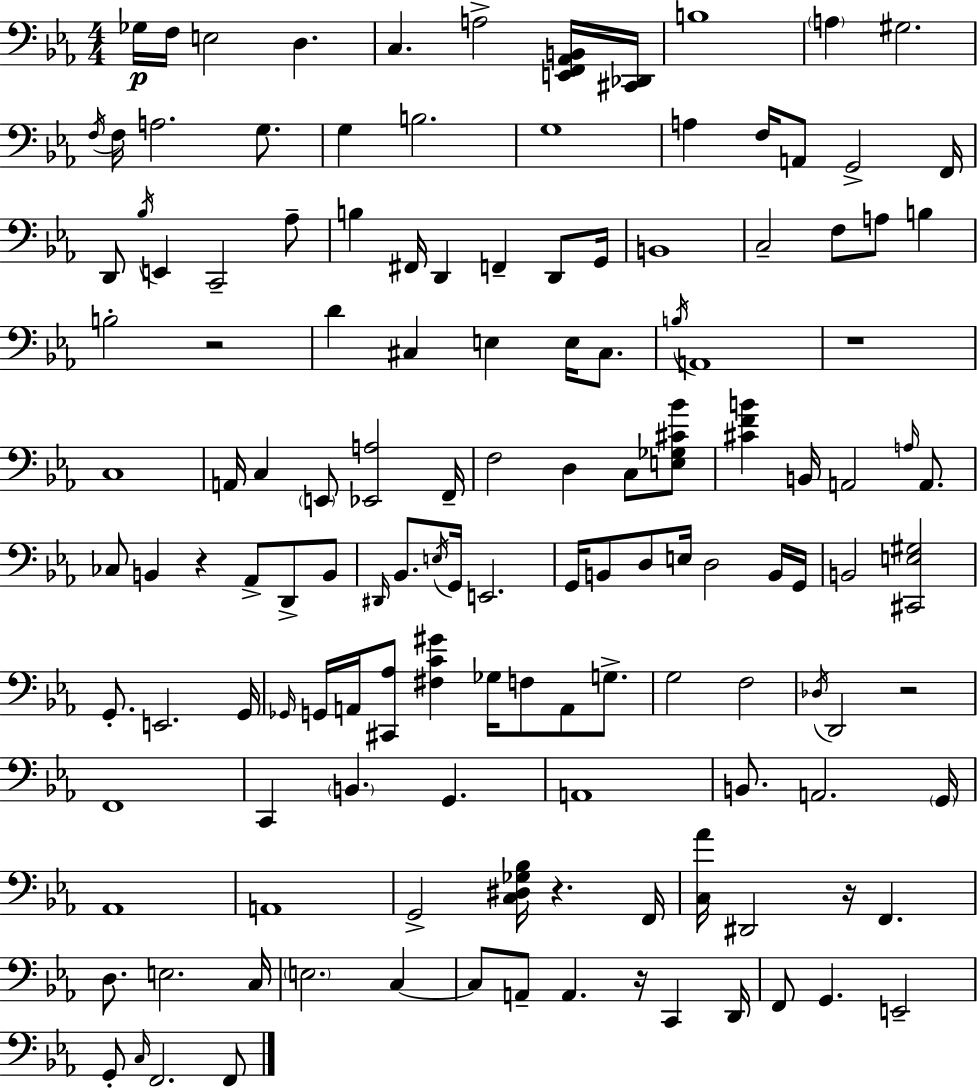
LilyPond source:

{
  \clef bass
  \numericTimeSignature
  \time 4/4
  \key ees \major
  ges16\p f16 e2 d4. | c4. a2-> <e, f, aes, b,>16 <cis, des,>16 | b1 | \parenthesize a4 gis2. | \break \acciaccatura { f16 } f16 a2. g8. | g4 b2. | g1 | a4 f16 a,8 g,2-> f,16 | \break d,8 \acciaccatura { bes16 } e,4 c,2-- aes8-- | b4 fis,16 d,4 f,4-- d,8 g,16 | b,1 | c2-- f8 a8 b4 | \break b2-. r2 | d'4 cis4 e4 e16 cis8. | \acciaccatura { b16 } a,1 | r1 | \break c1 | a,16 c4 \parenthesize e,8 <ees, a>2 f,16-- | f2 d4 c8 <e ges cis' bes'>8 | <cis' f' b'>4 b,16 a,2 \grace { a16 } a,8. | \break ces8 b,4 r4 aes,8-> d,8-> b,8 | \grace { dis,16 } bes,8. \acciaccatura { e16 } g,16 e,2. | g,16 b,8 d8 e16 d2 b,16 g,16 | b,2 <cis, e gis>2 | \break g,8.-. e,2. g,16 | \grace { ges,16 } g,16 a,16 <cis, aes>8 <fis c' gis'>4 ges16 f8 a,8 g8.-> | g2 f2 | \acciaccatura { des16 } d,2 r2 | \break f,1 | c,4 \parenthesize b,4. g,4. | a,1 | b,8. a,2. \parenthesize g,16 | \break aes,1 | a,1 | g,2-> <c dis ges bes>16 r4. f,16 | <c aes'>16 dis,2 r16 f,4. | \break d8. e2. c16 | \parenthesize e2. c4~ | c8 a,8-- a,4. r16 c,4 d,16 | f,8 g,4. e,2-- | \break g,8-. \grace { c16 } f,2. f,8 | \bar "|."
}